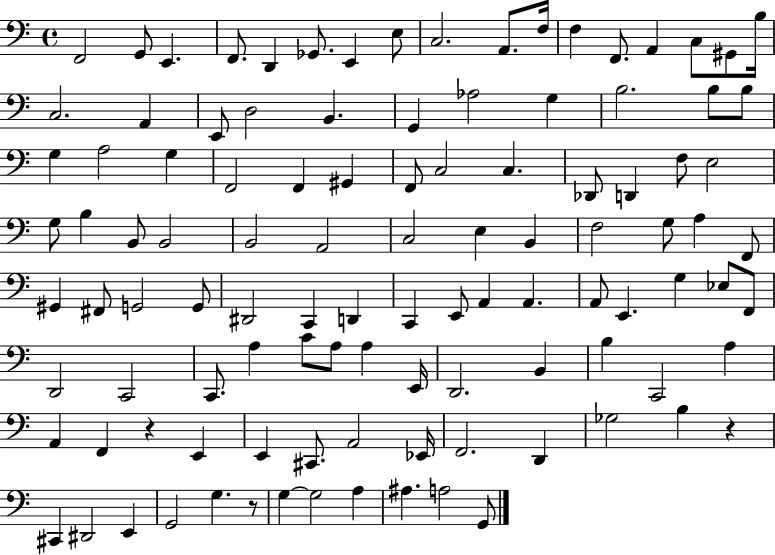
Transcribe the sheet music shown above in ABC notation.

X:1
T:
M:C
L:1/8
K:C clef=bass
F,,4 G,, E,,3 | F,,3/2 D,,2 _G,,3/2 E,,2 E, | C,6 A,,3/2 F,/2 | F,2 F,,3/2 A,,2 C, ^G,, B,/2 |
C,6 A,,2 | E,, D,4 B,,3 | G,,2 _A,4 G,2 | B,6 B, B, |
G,2 A,4 G,2 | F,,4 F,,2 ^G,,2 | F,, C,4 C,3 | _D,, =D,,2 F, E,4 |
G, B,2 B,, B,,4 | B,,4 A,,4 | C,4 E,2 B,,2 | F,4 G, A,2 F,, |
^G,,2 ^F,, =G,,4 =G,, | ^D,,4 C,,2 =D,,2 | C,,2 E,, A,,2 A,,3 | A,, E,,3 G,2 _E, F,, |
D,,4 C,,4 | C,,3/2 A,2 C A, A,2 E,,/2 | D,,6 B,,2 | B,2 C,,4 A,2 |
A,,2 F,,2 z2 E,,2 | E,,2 ^C,,3/2 A,,4 _E,,/2 | F,,6 D,,2 | _G,4 B,2 z2 |
^C,,2 ^D,,4 E,,2 | G,,4 G,3 z | G,2- G,4 A,2 | ^A,3 =A,4 G,, |]